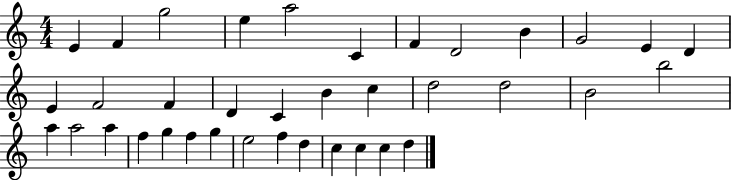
X:1
T:
M:4/4
L:1/8
K:C
E2 F2 g4 | e2 a4 C2 | F2 D4 B2 | G4 E2 D2 |
E2 F4 F2 | D2 C2 B2 c2 | d4 d4 | B4 b4 |
a2 a4 a2 | f2 g2 f2 g2 | e4 f2 d2 | c2 c2 c2 d2 |]